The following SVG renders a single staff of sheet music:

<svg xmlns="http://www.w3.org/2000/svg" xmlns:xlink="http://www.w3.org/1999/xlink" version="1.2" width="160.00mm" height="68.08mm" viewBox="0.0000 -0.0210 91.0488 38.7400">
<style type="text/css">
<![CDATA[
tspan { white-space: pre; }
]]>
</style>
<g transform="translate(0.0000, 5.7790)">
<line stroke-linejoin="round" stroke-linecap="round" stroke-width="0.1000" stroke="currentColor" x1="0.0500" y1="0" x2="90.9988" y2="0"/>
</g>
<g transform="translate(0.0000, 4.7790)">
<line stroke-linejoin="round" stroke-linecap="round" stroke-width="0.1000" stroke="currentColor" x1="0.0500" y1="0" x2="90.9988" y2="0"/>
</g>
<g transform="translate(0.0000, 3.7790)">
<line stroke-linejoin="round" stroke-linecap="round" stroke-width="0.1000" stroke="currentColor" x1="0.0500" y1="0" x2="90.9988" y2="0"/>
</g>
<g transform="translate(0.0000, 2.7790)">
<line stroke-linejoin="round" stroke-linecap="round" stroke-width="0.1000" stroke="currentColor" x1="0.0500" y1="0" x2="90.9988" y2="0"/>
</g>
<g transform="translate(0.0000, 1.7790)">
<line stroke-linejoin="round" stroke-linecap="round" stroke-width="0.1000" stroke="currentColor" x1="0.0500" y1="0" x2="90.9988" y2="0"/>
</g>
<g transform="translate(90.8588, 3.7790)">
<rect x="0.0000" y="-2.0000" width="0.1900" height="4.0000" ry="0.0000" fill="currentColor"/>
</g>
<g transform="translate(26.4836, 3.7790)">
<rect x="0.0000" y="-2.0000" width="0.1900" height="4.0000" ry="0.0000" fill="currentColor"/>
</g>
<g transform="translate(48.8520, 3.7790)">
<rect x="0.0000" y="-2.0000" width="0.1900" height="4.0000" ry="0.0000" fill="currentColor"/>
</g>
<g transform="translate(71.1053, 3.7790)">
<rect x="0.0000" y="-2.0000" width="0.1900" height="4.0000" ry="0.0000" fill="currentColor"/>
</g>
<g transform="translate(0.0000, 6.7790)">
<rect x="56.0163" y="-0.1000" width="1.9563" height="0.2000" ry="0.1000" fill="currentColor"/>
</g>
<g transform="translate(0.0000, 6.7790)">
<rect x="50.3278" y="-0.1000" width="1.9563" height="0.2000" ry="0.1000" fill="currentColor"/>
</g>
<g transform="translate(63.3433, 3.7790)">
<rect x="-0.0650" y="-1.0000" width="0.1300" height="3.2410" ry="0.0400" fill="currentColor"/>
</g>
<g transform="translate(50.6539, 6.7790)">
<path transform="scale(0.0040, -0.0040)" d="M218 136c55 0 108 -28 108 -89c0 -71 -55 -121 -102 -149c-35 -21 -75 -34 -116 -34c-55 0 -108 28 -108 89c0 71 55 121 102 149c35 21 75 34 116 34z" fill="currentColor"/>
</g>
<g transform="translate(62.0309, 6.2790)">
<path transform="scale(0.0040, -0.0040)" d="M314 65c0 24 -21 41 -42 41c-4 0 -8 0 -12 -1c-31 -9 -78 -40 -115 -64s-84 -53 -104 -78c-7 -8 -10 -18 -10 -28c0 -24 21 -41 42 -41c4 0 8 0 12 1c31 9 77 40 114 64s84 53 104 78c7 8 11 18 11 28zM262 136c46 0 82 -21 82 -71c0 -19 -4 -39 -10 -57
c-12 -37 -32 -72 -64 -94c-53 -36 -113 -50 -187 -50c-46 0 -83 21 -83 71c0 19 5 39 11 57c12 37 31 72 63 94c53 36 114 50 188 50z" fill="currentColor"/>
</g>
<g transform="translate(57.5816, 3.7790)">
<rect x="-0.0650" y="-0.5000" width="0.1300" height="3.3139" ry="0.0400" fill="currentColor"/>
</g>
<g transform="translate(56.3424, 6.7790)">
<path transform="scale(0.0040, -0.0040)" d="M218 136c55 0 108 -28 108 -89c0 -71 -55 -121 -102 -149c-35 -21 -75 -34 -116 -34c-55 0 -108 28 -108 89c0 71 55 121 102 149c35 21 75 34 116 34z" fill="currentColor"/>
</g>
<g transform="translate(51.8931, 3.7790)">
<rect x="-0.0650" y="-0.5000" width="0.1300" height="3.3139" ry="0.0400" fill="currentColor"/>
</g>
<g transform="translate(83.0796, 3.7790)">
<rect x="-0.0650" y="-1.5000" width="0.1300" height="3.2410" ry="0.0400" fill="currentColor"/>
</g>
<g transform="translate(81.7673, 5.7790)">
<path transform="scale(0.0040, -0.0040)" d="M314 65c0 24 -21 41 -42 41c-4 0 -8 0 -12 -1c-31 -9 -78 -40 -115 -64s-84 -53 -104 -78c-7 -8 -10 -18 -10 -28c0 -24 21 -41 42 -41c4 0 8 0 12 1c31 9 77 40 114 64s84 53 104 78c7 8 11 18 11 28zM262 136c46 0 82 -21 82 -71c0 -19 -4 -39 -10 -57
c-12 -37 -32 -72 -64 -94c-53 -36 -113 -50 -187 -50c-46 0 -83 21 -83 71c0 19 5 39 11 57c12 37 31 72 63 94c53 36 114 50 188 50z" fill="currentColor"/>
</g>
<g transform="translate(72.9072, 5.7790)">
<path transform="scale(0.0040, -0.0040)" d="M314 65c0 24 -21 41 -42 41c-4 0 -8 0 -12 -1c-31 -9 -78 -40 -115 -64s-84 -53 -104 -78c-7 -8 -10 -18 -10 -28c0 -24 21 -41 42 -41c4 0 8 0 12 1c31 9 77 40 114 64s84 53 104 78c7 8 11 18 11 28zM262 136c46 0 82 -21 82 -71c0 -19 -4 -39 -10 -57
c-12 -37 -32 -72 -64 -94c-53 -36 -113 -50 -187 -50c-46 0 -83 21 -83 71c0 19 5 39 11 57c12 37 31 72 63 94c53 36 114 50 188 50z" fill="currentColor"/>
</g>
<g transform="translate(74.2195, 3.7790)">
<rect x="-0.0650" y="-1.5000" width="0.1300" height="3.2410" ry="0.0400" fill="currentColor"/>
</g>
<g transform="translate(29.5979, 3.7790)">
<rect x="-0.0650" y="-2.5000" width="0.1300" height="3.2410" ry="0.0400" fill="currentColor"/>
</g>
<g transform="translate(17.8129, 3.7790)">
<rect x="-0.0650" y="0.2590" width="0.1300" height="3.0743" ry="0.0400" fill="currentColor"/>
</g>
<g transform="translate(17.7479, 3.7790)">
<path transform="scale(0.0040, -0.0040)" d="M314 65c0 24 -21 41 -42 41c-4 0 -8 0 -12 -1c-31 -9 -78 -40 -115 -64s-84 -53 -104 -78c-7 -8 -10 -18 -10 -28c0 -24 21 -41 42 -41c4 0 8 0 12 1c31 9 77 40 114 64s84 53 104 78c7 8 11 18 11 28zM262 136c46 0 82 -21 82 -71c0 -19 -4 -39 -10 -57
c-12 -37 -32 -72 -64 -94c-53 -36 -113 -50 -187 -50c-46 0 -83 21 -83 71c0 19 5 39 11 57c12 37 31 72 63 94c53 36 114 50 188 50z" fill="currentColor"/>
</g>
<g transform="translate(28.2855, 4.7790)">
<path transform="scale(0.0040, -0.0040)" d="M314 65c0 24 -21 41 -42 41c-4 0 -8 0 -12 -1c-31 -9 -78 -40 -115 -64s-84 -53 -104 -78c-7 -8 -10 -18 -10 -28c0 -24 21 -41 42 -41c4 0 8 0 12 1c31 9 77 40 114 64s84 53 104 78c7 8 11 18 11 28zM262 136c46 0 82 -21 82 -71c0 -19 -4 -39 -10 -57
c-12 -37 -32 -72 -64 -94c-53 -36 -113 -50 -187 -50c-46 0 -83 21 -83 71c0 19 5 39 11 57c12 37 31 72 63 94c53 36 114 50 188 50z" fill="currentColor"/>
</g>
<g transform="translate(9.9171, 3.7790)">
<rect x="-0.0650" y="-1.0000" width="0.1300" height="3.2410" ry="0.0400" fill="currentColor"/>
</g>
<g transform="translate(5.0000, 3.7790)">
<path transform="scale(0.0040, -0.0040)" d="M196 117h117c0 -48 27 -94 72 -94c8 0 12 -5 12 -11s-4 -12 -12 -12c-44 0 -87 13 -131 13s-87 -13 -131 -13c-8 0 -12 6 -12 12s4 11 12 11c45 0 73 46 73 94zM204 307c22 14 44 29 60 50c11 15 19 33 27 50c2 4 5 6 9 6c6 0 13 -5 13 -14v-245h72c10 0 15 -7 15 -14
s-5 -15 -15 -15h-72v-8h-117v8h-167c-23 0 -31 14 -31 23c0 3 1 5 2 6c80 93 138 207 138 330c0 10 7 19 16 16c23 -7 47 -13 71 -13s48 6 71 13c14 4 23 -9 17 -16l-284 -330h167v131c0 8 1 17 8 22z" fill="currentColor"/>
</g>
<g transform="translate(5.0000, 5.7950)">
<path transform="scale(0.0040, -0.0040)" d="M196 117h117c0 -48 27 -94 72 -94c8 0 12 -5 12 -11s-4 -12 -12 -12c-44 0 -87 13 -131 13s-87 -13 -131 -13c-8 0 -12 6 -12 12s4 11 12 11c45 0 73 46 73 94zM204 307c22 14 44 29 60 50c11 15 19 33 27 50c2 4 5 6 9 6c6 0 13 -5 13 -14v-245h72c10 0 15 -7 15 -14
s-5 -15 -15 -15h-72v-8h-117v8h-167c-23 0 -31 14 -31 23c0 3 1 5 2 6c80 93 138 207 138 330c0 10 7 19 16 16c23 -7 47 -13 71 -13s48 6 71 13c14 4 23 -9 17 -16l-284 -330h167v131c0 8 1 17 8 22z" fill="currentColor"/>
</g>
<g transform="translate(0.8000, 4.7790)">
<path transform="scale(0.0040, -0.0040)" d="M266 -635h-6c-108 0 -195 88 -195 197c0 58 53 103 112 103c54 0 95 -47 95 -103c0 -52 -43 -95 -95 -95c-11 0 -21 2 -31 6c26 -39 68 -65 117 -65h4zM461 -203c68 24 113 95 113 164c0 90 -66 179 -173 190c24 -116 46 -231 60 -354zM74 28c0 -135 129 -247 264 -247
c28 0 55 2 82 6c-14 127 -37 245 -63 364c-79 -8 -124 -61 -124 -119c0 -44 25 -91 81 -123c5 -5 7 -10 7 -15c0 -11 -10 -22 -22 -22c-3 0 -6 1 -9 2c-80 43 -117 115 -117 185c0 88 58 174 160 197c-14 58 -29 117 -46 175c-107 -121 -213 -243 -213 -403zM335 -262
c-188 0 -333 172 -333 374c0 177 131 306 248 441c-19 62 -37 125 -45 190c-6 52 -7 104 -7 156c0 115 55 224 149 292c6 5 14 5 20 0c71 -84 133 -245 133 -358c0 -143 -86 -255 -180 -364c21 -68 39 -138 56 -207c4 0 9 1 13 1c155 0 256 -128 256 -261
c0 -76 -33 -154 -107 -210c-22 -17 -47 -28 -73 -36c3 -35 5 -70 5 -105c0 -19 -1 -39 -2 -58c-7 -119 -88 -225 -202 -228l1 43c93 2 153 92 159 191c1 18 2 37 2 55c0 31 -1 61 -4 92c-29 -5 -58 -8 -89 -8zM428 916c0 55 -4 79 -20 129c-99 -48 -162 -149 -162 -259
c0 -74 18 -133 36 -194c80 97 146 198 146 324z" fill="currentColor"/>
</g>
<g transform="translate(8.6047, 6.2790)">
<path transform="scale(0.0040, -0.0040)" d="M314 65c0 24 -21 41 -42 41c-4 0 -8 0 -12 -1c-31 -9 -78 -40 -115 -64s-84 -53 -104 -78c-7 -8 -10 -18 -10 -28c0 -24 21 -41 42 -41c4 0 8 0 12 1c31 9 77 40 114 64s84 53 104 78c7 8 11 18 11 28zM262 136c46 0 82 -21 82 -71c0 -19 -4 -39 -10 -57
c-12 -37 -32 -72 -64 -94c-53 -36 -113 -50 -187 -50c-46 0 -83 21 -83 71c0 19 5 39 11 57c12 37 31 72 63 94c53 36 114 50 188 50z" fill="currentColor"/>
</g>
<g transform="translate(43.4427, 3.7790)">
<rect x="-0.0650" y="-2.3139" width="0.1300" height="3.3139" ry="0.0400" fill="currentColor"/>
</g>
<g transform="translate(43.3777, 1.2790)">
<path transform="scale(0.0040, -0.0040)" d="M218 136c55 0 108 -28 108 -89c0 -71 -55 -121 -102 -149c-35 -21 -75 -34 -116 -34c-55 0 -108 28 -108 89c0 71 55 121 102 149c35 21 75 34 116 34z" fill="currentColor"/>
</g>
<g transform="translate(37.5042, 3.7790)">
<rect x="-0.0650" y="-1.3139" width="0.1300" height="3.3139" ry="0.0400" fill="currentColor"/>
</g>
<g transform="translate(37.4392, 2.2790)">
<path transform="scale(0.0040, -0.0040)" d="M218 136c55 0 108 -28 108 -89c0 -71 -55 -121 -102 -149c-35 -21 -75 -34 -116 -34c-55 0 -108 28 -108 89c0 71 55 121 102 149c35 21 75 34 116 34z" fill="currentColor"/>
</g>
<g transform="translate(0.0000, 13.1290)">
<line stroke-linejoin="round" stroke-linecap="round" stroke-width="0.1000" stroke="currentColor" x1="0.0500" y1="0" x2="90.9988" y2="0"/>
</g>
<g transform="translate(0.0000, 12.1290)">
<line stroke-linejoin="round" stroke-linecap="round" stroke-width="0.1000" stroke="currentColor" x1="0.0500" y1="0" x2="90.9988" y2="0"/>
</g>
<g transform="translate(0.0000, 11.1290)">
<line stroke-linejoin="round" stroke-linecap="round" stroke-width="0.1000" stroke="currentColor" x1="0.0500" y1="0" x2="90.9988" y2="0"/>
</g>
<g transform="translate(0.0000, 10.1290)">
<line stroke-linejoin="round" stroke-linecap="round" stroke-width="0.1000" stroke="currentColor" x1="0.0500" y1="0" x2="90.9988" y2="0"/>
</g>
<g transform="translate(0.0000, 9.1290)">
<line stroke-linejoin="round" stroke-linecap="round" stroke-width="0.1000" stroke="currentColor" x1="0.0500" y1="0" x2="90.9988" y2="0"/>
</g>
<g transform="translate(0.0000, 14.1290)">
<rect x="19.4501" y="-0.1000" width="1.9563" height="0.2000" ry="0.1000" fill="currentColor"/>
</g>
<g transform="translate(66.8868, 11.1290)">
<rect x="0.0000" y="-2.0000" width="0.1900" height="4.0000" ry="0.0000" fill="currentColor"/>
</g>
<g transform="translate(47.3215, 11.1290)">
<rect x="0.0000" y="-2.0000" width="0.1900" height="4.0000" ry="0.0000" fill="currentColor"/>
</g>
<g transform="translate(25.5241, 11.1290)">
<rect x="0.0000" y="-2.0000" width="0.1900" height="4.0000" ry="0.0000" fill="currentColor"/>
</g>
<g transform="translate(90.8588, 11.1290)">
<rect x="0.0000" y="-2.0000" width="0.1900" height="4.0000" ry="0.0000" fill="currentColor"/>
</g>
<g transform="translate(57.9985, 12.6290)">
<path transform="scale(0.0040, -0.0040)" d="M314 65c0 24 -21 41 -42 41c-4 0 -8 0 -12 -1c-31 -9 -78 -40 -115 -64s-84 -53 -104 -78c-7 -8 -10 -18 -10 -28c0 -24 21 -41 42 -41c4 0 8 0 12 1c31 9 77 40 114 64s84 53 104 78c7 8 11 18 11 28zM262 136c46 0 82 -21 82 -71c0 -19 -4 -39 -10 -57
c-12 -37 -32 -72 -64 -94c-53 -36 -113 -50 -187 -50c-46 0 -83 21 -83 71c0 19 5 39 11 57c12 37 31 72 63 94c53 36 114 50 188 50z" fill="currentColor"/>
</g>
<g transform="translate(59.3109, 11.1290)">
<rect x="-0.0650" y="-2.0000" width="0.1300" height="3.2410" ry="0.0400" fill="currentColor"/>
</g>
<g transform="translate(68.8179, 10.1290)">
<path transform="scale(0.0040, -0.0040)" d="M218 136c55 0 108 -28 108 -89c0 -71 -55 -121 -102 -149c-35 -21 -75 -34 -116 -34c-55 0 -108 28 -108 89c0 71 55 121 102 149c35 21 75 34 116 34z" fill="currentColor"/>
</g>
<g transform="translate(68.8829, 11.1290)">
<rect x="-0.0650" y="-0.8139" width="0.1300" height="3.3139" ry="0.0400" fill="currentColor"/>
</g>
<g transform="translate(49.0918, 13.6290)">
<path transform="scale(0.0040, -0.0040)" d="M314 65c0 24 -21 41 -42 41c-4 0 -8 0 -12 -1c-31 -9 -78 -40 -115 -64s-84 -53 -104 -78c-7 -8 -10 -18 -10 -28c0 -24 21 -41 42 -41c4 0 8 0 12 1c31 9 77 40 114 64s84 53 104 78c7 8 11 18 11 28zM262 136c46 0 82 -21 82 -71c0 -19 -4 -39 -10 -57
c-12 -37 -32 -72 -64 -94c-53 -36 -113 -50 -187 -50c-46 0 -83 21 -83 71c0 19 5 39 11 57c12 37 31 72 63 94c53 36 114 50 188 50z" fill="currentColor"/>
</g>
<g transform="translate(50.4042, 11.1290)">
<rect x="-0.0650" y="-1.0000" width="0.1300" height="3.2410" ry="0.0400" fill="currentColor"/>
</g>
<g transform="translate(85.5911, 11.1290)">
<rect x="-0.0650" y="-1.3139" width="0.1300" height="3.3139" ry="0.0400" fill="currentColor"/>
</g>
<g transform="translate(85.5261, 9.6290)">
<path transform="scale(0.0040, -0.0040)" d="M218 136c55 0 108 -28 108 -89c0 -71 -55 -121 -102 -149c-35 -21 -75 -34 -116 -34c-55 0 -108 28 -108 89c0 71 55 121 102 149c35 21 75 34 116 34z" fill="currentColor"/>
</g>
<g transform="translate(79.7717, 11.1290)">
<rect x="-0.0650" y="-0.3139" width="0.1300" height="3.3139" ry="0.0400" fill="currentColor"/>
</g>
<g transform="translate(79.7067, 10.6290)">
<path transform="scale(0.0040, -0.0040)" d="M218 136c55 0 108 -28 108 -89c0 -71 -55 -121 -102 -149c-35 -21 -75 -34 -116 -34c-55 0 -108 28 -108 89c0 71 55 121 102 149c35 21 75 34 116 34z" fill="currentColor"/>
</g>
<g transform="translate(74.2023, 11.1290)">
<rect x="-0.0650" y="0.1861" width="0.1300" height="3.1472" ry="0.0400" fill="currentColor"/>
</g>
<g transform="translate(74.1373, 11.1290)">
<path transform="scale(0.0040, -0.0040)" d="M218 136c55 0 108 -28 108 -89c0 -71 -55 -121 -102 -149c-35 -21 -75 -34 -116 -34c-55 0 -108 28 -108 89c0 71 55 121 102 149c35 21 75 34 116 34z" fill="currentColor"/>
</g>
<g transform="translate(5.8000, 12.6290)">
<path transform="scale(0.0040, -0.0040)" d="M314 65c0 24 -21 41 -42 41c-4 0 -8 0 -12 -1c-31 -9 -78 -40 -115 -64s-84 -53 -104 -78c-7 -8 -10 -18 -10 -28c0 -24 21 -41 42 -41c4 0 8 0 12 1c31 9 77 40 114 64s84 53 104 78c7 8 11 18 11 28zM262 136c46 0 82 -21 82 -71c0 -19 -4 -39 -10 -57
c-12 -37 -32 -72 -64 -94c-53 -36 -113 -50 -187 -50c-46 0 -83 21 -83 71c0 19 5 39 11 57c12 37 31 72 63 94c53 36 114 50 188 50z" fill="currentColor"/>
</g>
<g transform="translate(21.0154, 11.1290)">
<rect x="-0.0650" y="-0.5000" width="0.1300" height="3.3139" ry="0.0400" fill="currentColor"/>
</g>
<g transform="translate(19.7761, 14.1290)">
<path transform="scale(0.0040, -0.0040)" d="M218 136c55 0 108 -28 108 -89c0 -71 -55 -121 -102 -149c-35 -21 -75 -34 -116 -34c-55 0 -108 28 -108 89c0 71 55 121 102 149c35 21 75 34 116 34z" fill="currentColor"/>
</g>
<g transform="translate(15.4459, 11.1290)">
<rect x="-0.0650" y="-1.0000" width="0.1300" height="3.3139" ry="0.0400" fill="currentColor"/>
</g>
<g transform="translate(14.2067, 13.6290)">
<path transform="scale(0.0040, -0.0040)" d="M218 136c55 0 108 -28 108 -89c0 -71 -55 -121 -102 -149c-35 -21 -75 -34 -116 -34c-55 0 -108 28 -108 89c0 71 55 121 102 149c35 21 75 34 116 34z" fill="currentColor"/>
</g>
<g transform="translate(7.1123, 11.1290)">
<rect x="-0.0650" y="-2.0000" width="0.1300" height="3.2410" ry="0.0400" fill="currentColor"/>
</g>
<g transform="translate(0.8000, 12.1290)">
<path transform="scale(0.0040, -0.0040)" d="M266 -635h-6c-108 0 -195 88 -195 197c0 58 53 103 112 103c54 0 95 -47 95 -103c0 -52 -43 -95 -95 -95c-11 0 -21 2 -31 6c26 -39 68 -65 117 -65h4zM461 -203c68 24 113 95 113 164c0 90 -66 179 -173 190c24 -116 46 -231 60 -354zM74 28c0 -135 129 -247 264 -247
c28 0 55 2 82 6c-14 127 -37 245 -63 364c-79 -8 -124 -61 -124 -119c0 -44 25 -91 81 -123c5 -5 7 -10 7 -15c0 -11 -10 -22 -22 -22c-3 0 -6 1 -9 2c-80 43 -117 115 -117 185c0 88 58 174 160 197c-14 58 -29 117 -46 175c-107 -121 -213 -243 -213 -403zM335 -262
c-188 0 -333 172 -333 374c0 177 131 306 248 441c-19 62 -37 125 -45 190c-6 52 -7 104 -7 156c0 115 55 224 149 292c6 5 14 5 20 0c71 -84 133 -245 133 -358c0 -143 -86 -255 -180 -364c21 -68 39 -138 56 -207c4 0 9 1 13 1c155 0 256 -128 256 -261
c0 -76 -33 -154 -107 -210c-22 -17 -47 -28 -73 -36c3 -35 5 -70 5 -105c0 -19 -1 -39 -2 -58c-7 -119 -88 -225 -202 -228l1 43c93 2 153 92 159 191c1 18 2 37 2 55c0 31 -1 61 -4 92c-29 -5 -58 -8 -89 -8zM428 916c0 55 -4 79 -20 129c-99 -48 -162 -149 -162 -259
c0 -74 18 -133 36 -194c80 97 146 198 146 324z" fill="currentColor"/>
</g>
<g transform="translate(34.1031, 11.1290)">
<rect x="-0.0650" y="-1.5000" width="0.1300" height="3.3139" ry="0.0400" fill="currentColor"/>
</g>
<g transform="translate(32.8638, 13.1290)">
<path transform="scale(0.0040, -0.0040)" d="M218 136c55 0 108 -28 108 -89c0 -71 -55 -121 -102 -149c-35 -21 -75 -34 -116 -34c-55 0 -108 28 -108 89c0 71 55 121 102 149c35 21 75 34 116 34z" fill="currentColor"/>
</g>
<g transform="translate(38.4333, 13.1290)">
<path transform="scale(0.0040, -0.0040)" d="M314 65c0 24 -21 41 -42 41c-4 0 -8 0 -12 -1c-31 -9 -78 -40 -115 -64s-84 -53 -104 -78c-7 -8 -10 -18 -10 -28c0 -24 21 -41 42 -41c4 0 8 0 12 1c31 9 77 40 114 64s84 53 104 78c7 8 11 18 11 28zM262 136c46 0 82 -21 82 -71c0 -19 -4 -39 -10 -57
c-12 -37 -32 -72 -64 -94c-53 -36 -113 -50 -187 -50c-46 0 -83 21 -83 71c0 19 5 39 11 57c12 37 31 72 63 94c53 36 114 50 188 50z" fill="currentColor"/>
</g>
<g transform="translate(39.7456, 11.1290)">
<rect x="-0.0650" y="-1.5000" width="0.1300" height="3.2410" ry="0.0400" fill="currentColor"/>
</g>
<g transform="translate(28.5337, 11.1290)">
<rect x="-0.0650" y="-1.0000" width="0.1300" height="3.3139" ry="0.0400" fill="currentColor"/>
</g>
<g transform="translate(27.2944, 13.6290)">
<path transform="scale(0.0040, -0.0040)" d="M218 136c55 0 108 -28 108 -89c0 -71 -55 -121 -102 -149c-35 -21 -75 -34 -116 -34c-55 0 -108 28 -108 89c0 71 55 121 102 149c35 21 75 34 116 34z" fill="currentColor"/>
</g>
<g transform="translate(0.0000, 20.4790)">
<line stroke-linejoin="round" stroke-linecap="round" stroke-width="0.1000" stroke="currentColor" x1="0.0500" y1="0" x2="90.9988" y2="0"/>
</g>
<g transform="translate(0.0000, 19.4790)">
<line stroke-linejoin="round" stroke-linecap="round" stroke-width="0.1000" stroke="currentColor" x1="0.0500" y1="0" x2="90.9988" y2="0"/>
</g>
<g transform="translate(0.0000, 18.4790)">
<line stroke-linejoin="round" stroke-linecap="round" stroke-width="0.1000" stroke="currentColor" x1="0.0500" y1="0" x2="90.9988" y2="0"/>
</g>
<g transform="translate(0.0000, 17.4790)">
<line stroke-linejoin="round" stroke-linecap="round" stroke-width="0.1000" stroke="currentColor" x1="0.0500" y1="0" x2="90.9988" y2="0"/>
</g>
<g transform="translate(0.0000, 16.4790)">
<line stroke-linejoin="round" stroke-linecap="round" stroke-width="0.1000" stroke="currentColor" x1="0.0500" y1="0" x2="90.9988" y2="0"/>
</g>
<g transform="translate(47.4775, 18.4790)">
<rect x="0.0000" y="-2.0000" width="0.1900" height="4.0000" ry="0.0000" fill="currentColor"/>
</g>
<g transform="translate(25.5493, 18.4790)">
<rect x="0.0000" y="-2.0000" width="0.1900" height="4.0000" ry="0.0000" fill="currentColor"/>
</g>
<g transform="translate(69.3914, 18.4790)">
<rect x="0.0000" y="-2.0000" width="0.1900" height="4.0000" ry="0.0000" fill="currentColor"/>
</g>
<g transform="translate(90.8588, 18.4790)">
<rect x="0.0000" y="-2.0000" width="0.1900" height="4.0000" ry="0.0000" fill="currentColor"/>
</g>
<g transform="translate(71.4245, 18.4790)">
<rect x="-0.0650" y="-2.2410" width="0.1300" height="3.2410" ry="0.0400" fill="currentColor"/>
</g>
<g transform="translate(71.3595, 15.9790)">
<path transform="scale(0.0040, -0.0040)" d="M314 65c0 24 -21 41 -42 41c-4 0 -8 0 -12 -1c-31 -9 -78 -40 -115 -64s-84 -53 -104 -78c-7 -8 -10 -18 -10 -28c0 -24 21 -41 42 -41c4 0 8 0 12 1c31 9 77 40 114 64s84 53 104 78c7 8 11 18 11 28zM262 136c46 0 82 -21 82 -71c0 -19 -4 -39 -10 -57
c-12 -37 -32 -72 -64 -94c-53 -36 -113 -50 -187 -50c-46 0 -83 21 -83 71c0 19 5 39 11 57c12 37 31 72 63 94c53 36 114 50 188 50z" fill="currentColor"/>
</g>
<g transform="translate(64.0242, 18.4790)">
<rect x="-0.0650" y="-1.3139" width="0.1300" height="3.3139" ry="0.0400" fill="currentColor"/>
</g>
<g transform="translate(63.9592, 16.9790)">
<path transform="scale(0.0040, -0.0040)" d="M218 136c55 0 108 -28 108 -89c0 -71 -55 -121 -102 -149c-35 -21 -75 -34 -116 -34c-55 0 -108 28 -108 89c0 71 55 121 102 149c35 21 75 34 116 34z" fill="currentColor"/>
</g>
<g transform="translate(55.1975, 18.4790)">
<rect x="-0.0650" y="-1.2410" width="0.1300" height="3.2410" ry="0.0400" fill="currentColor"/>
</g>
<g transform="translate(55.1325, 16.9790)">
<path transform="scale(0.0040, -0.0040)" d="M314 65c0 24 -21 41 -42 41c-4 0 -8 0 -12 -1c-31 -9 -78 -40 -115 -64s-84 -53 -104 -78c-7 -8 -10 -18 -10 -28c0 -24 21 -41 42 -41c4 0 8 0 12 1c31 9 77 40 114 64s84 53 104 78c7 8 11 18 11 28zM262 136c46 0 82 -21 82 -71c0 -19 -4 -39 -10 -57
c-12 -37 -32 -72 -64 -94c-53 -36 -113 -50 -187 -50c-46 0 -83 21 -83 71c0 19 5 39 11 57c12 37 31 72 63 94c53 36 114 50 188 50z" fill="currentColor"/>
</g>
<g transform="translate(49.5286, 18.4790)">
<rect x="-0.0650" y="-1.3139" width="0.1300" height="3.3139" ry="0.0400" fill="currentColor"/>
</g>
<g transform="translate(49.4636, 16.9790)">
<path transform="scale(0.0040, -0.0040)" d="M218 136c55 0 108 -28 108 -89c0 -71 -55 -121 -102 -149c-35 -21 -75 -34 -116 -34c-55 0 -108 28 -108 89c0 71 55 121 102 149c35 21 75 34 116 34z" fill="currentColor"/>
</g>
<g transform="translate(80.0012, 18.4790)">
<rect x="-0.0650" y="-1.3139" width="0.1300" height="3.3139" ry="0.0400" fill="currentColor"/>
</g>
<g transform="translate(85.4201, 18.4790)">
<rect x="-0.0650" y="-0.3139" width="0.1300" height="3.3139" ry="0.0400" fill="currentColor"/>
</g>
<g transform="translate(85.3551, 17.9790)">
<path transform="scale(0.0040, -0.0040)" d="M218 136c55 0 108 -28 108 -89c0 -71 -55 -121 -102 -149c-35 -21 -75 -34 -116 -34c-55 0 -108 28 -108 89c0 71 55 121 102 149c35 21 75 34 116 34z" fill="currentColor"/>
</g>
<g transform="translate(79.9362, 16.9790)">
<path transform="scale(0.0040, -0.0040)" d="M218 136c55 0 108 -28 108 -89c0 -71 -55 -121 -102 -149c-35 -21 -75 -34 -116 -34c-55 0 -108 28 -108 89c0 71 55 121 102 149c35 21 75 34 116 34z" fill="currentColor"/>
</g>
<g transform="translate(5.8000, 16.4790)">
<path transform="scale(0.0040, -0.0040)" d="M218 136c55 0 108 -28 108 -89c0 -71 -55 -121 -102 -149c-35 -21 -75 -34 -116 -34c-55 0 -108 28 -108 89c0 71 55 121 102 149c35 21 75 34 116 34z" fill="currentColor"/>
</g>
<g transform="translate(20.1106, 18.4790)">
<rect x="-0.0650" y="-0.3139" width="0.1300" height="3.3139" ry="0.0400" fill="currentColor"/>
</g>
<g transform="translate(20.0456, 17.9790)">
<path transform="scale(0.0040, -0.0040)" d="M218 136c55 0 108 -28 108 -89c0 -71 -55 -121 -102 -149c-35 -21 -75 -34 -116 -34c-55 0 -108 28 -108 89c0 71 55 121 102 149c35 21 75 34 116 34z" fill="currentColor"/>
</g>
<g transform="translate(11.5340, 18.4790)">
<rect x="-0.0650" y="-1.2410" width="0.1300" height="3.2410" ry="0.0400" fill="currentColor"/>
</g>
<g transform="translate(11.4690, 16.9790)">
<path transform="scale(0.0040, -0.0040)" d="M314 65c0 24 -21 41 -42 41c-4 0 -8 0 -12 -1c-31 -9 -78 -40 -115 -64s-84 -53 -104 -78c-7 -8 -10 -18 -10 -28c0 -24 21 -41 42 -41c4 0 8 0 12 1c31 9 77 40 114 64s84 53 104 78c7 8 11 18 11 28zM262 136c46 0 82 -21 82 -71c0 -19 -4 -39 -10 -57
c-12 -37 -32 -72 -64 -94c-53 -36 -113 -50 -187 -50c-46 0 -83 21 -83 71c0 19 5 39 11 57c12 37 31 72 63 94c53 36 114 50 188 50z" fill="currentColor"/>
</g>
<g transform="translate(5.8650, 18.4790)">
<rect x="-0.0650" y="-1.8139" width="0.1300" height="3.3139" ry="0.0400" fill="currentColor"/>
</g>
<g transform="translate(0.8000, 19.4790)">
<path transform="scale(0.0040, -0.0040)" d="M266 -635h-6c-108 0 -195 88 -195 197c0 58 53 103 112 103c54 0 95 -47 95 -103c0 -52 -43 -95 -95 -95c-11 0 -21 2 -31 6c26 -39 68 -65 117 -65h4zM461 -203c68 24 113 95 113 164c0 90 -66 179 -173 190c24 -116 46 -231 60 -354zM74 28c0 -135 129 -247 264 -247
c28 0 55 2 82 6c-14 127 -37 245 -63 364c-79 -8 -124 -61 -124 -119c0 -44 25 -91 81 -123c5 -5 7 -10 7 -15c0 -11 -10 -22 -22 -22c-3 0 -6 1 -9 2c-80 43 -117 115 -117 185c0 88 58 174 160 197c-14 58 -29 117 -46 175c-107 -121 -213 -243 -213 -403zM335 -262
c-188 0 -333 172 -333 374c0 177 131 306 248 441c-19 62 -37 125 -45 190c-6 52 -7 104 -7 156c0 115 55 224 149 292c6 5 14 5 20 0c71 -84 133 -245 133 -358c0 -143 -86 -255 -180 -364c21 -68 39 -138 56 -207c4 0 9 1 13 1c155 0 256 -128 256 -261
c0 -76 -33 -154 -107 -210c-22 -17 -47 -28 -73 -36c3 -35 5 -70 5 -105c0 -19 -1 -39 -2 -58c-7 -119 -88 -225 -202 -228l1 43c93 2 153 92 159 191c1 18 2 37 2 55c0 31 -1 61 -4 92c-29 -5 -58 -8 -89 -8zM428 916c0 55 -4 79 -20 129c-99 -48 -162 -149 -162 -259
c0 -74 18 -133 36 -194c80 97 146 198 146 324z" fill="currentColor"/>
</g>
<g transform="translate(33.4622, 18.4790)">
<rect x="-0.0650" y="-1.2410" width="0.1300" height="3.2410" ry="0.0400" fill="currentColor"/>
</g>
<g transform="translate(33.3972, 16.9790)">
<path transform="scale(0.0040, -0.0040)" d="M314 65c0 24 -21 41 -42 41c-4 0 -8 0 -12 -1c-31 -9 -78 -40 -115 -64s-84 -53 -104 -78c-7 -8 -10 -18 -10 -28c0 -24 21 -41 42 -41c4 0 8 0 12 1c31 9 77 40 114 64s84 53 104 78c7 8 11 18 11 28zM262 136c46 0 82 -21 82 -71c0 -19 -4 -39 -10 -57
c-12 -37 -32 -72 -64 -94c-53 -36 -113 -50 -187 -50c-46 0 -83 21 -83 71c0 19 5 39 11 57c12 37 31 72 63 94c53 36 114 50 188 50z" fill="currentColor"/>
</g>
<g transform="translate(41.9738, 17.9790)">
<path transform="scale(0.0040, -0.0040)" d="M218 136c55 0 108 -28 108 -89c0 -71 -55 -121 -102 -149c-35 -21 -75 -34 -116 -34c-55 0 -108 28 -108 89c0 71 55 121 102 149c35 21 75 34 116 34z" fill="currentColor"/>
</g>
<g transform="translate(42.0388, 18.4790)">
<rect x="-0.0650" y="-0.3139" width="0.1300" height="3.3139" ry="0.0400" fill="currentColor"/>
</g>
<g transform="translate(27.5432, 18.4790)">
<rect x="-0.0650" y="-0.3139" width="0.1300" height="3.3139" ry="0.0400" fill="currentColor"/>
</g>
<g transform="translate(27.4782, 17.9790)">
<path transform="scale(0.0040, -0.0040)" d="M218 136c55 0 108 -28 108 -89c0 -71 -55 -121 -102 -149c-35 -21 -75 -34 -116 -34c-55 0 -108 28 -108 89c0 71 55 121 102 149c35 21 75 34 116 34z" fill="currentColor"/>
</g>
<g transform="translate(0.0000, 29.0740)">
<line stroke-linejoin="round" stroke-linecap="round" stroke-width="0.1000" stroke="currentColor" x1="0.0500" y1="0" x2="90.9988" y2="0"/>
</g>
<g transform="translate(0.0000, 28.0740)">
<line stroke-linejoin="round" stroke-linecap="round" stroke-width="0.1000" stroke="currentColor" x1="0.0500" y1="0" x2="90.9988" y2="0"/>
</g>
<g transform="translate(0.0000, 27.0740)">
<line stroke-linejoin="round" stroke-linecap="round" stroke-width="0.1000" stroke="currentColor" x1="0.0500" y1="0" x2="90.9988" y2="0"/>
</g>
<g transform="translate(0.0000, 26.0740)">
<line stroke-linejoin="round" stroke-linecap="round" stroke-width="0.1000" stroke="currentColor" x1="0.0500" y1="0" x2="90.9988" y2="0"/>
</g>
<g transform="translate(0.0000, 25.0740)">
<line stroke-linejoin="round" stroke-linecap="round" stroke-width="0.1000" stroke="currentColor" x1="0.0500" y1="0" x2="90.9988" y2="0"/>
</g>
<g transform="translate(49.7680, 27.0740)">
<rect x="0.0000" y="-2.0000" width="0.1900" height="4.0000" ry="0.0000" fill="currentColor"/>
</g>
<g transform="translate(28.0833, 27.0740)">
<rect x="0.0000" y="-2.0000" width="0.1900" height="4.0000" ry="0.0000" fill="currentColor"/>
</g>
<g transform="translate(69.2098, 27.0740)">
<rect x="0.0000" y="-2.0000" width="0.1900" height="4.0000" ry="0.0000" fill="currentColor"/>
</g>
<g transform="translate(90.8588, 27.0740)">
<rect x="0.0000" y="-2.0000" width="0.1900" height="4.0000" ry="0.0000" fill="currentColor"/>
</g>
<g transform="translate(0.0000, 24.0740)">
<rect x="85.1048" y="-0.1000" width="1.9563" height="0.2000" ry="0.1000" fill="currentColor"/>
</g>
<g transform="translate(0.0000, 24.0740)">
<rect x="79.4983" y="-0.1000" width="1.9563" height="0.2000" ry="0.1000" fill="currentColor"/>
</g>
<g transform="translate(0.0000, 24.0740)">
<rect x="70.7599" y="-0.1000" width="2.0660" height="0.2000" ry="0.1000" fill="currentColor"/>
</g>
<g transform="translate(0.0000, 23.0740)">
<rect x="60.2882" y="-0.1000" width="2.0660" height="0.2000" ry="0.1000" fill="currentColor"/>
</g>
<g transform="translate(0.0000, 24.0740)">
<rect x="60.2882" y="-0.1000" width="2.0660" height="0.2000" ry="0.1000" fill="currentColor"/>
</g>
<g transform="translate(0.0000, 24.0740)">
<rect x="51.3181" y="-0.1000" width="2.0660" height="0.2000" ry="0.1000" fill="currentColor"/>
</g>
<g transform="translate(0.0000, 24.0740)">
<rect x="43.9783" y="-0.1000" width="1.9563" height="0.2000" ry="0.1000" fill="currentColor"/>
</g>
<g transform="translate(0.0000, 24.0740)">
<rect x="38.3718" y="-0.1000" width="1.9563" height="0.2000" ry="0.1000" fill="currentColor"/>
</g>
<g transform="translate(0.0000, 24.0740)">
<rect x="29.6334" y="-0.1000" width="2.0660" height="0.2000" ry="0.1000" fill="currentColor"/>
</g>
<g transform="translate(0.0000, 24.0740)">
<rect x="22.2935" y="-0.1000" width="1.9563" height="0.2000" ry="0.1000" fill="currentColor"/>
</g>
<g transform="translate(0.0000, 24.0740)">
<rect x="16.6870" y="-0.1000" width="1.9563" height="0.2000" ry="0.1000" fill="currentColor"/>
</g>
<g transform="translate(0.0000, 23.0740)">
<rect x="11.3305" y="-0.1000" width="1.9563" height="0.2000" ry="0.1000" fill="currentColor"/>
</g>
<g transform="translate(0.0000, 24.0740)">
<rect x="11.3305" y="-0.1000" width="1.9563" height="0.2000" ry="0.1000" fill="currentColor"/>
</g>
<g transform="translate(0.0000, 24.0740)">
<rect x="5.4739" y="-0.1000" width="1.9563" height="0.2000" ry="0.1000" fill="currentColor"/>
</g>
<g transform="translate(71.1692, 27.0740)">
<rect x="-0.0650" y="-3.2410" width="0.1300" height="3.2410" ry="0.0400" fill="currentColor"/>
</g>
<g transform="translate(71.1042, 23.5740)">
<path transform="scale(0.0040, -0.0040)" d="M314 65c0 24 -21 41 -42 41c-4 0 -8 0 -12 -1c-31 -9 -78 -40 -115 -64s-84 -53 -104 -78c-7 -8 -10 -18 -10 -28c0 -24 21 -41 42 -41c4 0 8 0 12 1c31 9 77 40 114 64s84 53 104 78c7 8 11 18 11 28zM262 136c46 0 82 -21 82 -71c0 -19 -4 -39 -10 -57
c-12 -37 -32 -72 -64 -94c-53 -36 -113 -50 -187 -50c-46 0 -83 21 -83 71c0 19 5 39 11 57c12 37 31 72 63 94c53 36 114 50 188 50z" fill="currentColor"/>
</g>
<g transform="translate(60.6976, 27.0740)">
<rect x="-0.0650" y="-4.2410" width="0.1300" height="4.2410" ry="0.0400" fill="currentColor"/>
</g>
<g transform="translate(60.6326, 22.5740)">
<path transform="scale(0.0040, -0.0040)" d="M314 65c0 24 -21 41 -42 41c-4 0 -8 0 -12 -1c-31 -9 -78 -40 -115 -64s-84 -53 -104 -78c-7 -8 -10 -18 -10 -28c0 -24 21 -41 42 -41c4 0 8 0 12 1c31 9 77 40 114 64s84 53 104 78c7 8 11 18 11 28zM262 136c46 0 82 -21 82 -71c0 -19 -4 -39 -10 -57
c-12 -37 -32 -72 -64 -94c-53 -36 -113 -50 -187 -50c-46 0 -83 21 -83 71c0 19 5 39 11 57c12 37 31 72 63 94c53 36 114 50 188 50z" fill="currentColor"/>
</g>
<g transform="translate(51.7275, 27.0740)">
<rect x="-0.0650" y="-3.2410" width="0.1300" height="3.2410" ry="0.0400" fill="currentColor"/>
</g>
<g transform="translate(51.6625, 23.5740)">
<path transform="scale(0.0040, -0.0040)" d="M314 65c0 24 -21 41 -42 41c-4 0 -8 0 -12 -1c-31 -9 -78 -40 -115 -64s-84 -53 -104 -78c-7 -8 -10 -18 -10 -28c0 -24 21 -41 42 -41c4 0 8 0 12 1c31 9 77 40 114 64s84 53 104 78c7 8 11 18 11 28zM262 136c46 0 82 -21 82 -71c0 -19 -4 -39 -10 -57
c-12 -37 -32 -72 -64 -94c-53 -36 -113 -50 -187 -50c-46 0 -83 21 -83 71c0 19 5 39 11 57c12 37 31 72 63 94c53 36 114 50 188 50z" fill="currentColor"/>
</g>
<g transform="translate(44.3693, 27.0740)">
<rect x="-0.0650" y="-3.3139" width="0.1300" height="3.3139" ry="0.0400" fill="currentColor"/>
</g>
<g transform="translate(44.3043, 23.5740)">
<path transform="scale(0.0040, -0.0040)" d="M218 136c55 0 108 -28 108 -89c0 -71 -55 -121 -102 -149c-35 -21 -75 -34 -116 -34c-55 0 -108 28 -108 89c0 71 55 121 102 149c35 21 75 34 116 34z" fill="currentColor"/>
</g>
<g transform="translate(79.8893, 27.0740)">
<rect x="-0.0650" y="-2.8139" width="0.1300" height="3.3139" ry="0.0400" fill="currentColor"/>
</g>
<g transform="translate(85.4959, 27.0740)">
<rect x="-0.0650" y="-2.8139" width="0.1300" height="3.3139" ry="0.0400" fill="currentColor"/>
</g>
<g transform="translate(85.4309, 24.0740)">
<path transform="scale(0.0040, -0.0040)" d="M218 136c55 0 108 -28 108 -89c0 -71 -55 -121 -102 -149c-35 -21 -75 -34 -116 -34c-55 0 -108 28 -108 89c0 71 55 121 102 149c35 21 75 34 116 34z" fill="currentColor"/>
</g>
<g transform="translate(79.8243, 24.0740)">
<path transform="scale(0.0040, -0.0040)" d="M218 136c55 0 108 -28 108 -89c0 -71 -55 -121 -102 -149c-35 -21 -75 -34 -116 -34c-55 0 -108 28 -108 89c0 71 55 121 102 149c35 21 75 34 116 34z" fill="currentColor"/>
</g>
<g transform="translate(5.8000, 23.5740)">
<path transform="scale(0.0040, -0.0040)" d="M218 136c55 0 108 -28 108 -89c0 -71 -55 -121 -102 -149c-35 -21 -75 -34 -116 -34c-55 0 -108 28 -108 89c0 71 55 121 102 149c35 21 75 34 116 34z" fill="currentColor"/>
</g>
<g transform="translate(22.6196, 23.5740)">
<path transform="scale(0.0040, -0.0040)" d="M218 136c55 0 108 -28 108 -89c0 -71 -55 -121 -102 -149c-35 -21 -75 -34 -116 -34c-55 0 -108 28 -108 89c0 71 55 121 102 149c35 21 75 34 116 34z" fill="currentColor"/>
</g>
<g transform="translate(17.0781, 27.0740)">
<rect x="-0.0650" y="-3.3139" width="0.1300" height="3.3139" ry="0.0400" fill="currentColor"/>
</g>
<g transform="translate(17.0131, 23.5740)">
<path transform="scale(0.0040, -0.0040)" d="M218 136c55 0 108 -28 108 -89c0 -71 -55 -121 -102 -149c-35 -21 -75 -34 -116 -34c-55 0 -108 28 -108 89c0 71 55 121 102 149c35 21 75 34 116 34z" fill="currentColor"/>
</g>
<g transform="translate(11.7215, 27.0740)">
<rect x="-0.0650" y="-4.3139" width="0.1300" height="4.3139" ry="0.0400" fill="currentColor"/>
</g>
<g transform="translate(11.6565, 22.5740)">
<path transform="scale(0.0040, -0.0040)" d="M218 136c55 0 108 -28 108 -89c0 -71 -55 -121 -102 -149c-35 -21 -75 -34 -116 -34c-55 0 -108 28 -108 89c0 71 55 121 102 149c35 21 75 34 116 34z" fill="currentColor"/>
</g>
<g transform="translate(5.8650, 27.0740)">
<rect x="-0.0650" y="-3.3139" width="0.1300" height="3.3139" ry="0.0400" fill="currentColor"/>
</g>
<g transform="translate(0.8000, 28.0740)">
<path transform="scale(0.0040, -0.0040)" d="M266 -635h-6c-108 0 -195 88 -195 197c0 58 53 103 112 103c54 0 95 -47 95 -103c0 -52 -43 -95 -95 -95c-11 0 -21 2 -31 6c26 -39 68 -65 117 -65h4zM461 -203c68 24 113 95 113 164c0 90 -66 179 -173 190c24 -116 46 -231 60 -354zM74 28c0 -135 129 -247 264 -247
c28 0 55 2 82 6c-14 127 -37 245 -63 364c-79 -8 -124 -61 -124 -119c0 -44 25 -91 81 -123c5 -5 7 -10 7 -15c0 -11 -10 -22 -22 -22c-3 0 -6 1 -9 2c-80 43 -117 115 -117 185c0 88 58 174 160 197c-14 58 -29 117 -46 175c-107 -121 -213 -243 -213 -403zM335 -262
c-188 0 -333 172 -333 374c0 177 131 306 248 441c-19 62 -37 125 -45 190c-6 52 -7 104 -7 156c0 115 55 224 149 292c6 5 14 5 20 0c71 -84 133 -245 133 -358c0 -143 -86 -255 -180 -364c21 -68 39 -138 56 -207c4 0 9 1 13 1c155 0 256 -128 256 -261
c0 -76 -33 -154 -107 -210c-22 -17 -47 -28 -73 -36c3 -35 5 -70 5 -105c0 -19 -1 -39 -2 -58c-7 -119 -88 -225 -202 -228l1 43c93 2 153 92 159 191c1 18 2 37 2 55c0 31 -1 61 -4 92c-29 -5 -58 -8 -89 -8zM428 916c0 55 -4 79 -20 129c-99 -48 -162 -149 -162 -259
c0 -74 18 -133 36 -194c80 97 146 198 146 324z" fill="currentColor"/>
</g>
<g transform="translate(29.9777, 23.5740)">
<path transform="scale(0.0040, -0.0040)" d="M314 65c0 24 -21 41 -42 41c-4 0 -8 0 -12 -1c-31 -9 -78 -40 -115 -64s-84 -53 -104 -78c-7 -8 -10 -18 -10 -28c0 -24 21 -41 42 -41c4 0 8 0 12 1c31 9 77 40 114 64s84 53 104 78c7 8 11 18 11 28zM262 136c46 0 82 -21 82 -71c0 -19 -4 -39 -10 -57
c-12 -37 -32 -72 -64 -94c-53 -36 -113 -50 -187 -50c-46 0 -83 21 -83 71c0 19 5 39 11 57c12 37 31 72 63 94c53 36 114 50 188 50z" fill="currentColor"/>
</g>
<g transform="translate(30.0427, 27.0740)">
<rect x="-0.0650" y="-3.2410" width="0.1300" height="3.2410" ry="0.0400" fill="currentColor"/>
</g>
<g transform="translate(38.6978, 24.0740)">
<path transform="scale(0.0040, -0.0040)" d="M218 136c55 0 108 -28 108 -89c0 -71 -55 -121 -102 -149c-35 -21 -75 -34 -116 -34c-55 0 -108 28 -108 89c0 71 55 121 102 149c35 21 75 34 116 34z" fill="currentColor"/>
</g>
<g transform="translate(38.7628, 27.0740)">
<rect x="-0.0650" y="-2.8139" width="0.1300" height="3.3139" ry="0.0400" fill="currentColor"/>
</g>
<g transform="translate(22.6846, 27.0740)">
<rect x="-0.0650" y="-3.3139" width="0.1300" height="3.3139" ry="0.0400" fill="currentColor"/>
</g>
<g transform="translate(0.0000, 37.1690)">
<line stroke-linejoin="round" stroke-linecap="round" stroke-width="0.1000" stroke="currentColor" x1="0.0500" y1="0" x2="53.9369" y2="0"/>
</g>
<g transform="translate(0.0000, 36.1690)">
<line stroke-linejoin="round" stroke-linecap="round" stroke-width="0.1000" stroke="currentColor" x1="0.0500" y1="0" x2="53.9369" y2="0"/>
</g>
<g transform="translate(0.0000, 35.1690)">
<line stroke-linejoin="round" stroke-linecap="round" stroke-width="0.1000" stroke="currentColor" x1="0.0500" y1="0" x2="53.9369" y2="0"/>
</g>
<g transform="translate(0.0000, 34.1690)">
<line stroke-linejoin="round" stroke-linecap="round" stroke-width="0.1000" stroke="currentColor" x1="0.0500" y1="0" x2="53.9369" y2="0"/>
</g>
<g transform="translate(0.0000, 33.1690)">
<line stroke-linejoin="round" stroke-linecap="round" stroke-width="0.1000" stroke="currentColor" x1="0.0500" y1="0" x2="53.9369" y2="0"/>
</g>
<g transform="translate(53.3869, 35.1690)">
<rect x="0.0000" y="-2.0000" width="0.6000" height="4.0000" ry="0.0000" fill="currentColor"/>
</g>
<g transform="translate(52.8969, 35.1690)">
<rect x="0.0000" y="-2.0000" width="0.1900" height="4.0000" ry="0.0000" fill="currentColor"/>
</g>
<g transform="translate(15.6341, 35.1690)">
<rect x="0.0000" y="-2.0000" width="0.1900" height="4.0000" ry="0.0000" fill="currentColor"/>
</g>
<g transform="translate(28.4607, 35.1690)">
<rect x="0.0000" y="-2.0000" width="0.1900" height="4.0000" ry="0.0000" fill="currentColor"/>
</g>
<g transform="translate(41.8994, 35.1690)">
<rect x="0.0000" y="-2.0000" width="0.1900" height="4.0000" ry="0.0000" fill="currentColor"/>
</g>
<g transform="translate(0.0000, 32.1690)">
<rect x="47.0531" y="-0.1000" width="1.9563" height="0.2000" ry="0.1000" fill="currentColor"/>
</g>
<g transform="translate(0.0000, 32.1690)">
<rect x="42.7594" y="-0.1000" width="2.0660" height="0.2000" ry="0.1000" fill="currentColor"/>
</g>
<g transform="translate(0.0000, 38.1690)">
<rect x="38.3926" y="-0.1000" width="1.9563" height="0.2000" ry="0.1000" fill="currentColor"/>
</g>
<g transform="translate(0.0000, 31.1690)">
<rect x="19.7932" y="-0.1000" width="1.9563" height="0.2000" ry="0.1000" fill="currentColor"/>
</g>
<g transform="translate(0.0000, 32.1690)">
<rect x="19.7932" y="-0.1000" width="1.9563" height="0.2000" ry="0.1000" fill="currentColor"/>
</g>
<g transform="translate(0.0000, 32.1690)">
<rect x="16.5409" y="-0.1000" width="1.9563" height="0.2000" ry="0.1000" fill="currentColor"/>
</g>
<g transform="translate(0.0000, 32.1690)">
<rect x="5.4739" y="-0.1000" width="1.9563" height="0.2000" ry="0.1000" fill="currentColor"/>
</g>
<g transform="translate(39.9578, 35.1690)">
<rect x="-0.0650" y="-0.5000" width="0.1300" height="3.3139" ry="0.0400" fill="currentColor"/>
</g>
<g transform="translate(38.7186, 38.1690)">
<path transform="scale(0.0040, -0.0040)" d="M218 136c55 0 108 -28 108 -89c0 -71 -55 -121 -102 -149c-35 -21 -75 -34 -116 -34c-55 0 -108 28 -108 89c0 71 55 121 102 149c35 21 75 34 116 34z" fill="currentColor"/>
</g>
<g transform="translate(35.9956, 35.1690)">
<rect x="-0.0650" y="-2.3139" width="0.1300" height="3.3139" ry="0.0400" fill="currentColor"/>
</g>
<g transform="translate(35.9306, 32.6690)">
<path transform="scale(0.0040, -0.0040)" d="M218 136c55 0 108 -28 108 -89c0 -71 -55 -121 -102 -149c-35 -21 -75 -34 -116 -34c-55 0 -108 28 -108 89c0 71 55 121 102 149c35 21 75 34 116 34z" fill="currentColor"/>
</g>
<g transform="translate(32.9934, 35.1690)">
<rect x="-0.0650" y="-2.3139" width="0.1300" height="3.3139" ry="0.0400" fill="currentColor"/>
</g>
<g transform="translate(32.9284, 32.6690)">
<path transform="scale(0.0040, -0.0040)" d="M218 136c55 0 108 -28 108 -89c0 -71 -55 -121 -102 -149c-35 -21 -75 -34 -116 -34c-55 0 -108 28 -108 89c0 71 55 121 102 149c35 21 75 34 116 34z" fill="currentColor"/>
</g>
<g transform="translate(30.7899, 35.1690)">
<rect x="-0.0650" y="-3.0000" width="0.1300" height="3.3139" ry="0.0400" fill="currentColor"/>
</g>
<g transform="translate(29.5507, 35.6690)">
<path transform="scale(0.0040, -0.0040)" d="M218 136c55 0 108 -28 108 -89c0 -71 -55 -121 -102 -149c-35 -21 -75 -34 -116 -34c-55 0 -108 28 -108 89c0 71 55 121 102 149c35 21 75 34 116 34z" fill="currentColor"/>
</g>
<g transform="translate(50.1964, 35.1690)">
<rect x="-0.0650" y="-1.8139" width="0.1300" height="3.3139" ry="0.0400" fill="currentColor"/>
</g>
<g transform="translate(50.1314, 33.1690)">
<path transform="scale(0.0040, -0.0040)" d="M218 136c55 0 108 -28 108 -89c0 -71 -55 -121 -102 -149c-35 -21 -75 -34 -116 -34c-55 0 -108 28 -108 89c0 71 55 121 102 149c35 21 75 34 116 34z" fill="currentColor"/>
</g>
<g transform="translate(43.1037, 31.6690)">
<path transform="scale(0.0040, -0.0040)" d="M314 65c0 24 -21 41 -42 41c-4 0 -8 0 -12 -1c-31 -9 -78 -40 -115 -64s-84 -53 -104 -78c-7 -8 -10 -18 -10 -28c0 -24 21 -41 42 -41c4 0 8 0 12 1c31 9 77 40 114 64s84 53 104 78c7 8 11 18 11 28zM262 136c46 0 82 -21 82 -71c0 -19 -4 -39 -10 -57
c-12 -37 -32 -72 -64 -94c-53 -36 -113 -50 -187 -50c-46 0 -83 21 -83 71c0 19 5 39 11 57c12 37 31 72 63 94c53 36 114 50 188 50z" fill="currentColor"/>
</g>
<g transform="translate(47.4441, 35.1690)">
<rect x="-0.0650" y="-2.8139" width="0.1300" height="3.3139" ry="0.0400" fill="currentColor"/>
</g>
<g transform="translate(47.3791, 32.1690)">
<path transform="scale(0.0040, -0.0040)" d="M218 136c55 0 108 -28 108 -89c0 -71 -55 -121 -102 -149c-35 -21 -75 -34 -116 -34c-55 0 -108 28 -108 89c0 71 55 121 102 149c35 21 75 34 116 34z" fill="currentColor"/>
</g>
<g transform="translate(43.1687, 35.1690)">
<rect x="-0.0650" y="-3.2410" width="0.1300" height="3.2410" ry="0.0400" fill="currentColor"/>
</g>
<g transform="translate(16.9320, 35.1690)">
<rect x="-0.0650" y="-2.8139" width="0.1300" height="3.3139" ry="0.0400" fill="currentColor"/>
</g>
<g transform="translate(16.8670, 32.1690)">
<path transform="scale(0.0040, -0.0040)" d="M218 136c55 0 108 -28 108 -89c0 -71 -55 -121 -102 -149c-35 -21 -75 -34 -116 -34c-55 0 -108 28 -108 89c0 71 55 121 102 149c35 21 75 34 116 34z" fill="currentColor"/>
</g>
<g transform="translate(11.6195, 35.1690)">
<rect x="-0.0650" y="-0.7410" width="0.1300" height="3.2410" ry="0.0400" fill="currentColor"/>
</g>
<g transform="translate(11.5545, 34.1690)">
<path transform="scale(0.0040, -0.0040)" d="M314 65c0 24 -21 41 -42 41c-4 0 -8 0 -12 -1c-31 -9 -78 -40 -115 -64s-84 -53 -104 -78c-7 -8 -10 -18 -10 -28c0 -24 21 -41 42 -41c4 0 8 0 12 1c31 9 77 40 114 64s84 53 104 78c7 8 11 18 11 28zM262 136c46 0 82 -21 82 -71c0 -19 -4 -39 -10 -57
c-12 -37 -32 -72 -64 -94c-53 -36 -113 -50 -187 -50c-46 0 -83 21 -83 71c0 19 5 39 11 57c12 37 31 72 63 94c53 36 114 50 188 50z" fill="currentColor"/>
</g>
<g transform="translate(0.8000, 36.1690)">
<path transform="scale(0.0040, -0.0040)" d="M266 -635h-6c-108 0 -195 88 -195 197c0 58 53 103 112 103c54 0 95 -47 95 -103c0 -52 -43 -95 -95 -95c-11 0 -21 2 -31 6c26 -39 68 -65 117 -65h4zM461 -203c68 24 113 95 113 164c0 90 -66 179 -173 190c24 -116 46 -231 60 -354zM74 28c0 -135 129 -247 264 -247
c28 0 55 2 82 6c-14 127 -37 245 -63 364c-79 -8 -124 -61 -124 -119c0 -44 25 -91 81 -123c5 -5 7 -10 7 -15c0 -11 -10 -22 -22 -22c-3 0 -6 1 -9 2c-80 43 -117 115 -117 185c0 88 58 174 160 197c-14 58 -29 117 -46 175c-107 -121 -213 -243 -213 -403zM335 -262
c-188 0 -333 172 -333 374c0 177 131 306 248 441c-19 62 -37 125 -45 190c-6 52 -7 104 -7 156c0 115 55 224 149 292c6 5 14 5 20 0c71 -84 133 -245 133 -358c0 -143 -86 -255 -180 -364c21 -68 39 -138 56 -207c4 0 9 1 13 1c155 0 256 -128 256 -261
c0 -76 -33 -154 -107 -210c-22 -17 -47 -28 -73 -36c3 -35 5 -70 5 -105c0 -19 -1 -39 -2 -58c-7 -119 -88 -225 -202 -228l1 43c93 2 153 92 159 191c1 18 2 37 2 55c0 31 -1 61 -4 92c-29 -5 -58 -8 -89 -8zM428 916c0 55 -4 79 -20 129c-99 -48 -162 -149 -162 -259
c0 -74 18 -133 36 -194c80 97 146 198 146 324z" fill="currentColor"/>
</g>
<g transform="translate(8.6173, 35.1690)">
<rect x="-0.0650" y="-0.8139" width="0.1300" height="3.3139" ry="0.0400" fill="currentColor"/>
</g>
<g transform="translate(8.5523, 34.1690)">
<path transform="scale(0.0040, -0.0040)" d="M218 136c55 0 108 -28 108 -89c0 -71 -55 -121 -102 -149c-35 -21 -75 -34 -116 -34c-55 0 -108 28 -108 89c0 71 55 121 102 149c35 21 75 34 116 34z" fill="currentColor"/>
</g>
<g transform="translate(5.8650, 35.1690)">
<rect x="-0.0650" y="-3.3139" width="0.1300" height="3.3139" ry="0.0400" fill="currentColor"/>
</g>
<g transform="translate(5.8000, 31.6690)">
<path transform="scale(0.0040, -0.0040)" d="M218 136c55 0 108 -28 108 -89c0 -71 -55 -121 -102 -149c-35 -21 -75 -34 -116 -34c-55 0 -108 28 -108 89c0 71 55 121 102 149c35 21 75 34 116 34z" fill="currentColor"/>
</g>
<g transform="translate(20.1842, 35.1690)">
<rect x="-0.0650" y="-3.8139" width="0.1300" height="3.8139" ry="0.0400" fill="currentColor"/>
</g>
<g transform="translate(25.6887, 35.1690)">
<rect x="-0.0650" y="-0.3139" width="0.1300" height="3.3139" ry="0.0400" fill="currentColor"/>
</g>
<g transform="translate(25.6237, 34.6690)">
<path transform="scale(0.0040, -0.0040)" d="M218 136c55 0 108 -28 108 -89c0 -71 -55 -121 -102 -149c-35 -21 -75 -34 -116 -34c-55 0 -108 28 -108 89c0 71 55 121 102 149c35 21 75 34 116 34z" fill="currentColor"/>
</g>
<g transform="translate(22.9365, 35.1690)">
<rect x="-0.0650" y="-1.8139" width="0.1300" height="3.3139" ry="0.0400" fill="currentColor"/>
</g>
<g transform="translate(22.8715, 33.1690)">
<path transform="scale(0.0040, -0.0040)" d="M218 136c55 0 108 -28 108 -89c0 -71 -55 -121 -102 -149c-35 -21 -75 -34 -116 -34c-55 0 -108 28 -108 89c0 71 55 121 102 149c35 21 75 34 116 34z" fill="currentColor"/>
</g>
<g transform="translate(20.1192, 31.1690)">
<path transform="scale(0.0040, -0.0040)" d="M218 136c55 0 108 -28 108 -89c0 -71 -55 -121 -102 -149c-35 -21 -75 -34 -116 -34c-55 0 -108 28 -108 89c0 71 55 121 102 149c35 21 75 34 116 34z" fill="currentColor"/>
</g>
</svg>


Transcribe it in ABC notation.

X:1
T:
M:4/4
L:1/8
K:C
D4 B4 | G4 e2 g2 | C2 C2 D4 | E4 E4 |
F4 D2 C2 | D2 E2 E4 | D4 F4 | d2 B2 c2 e2 |
f2 e4 c2 | c2 e4 c2 | e2 e4 e2 | g4 e2 c2 |
b2 d'2 b2 b2 | b4 a2 b2 | b4 d'4 | b4 a2 a2 |
b2 d2 d4 | a2 c'2 f2 c2 | A2 g2 g2 C2 | b4 a2 f2 |]